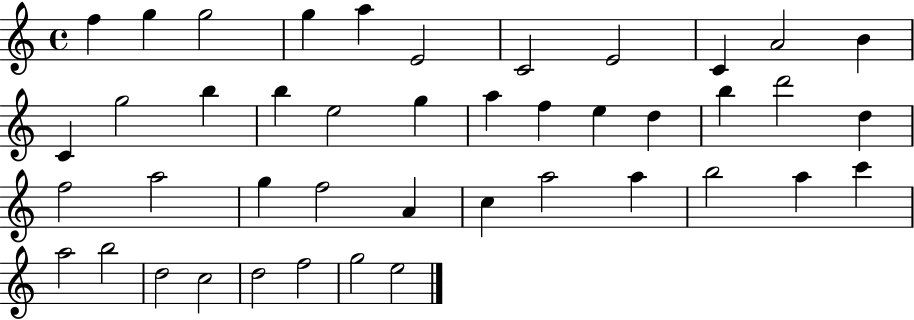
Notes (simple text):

F5/q G5/q G5/h G5/q A5/q E4/h C4/h E4/h C4/q A4/h B4/q C4/q G5/h B5/q B5/q E5/h G5/q A5/q F5/q E5/q D5/q B5/q D6/h D5/q F5/h A5/h G5/q F5/h A4/q C5/q A5/h A5/q B5/h A5/q C6/q A5/h B5/h D5/h C5/h D5/h F5/h G5/h E5/h